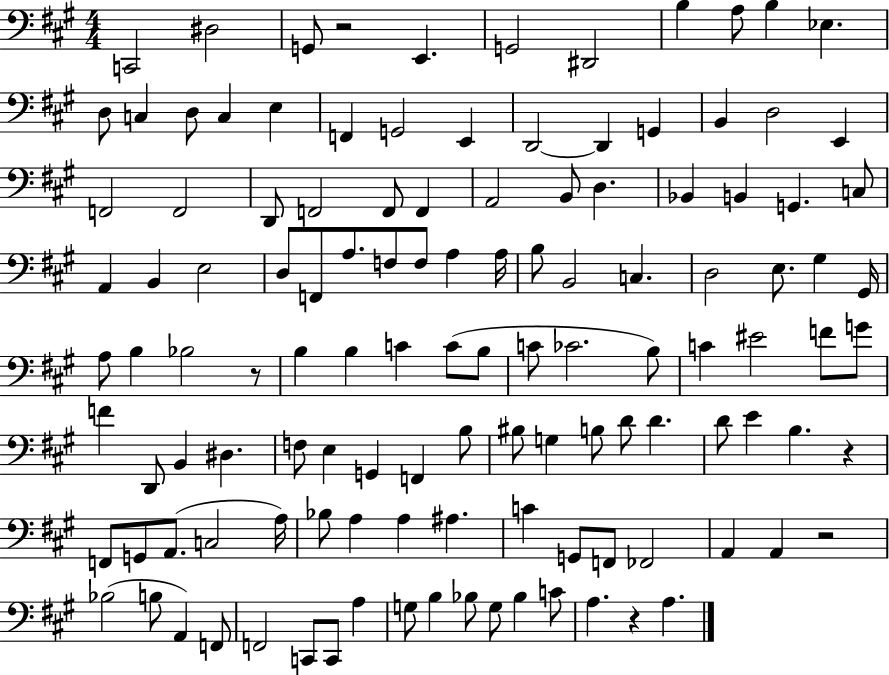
X:1
T:
M:4/4
L:1/8
K:A clef=bass
=C,,4 ^D,4 | =G,, z4 E,,3 | =G,,4 ^D,,4 | B,2 A, B,2 _E,3 |
D, =C,2 D, =C,2 E,2 | =F,,2 =G,,4 E,,2 | D,,4- D,,2 =G,,2 | B,,2 D,4 E,,2 |
=F,,4 =F,,4 | D,, =F,,4 =F,, =F,,2 | A,,4 B,, D,3 | _B,,2 =B,,2 =G,,3 =C, |
A,,2 B,,2 E,4 | D, =F,, A,3/2 =F, =F, A,2 A,/2 | B, B,,4 =C,3 | D,4 E,3/2 G,2 G,,/2 |
A, B,2 _B,4 z | B,2 B,2 =C2 (=C B, | =C _C6 B,) | =C2 ^E4 =F =G |
=F2 D,, B,,2 ^D,3 | =F, E,2 =G,,2 =F,,2 B, | ^B, =G,2 =B, D D3 | D E2 B,3 z2 |
=F,, =G,, (A,,3/2 =C,4 A,/2) | _B, A,2 A,2 ^A,3 | =C2 =G,, =F,, _F,,4 | A,,2 A,,2 z4 |
(_B,4 =B, A,,2) =F,, | =F,,4 =C,, =C,, A,2 | =G, B,2 _B, =G, _B,2 =C | A,3 z2 A,3 |]